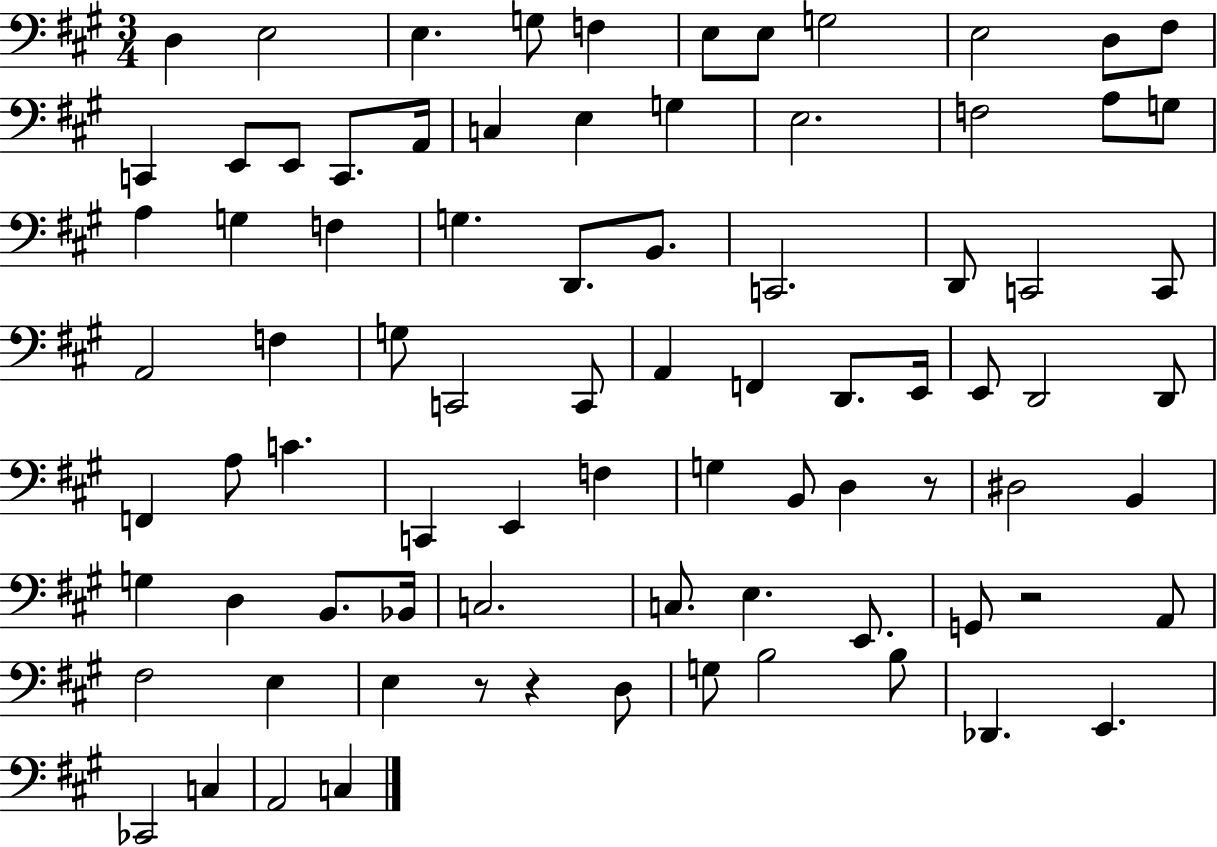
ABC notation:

X:1
T:
M:3/4
L:1/8
K:A clef=bass
D,2 E,4 | E,3 =G, =F,2 | E, E, =G,4 | E,4 D, F, |
=C,,2 E,, E,, =C,,3/2 A,,/2 | =C,2 E,2 =G,2 | E,6 | =F,4 A, =G, |
A,2 =G,2 =F,2 | =G,3 D,,3/2 B,,3/2 | =C,,6 | D,, =C,,4 =C,, |
A,,4 =F,2 | =G, =C,,4 =C,, | A,,2 =F,,2 D,,3/2 E,,/2 | E,, D,,4 D,, |
=F,,2 A, =C3 | =C,,2 E,,2 =F,2 | =G,2 B,, D,2 z | ^D,4 B,,2 |
=G,2 D,2 B,,3/2 _B,,/2 | =C,6 | =C,3/2 E,3 E,,3/2 | =G,, z4 A,, |
F,4 E,2 | E,2 z z2 D, | =G, B,4 B, | _D,,3 E,,3 |
_C,,4 =C,2 | A,,4 =C,2 |]